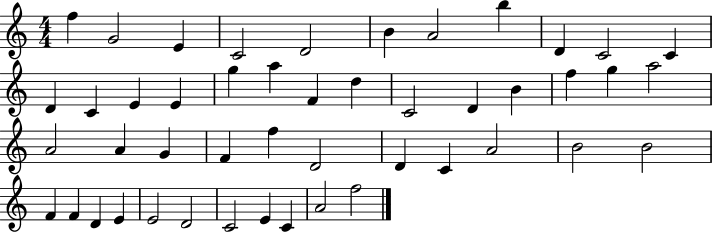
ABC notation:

X:1
T:
M:4/4
L:1/8
K:C
f2 G4 E2 | C4 D4 | B2 A4 b2 | D2 C4 C2 |
D2 C2 E2 E2 | g2 a2 F2 d2 | C4 D2 B2 | f2 g2 a4 |
A4 A2 G2 | F2 f2 D4 | D2 C2 A4 | B4 B4 |
F2 F2 D2 E2 | E4 D4 | C4 E2 C2 | A4 f4 |]